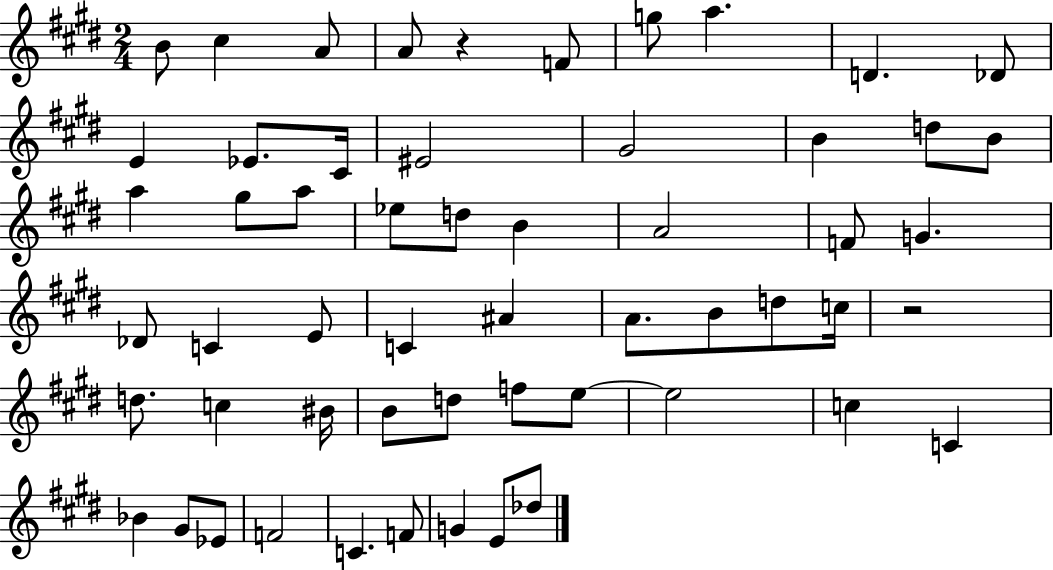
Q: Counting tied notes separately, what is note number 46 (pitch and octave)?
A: Bb4